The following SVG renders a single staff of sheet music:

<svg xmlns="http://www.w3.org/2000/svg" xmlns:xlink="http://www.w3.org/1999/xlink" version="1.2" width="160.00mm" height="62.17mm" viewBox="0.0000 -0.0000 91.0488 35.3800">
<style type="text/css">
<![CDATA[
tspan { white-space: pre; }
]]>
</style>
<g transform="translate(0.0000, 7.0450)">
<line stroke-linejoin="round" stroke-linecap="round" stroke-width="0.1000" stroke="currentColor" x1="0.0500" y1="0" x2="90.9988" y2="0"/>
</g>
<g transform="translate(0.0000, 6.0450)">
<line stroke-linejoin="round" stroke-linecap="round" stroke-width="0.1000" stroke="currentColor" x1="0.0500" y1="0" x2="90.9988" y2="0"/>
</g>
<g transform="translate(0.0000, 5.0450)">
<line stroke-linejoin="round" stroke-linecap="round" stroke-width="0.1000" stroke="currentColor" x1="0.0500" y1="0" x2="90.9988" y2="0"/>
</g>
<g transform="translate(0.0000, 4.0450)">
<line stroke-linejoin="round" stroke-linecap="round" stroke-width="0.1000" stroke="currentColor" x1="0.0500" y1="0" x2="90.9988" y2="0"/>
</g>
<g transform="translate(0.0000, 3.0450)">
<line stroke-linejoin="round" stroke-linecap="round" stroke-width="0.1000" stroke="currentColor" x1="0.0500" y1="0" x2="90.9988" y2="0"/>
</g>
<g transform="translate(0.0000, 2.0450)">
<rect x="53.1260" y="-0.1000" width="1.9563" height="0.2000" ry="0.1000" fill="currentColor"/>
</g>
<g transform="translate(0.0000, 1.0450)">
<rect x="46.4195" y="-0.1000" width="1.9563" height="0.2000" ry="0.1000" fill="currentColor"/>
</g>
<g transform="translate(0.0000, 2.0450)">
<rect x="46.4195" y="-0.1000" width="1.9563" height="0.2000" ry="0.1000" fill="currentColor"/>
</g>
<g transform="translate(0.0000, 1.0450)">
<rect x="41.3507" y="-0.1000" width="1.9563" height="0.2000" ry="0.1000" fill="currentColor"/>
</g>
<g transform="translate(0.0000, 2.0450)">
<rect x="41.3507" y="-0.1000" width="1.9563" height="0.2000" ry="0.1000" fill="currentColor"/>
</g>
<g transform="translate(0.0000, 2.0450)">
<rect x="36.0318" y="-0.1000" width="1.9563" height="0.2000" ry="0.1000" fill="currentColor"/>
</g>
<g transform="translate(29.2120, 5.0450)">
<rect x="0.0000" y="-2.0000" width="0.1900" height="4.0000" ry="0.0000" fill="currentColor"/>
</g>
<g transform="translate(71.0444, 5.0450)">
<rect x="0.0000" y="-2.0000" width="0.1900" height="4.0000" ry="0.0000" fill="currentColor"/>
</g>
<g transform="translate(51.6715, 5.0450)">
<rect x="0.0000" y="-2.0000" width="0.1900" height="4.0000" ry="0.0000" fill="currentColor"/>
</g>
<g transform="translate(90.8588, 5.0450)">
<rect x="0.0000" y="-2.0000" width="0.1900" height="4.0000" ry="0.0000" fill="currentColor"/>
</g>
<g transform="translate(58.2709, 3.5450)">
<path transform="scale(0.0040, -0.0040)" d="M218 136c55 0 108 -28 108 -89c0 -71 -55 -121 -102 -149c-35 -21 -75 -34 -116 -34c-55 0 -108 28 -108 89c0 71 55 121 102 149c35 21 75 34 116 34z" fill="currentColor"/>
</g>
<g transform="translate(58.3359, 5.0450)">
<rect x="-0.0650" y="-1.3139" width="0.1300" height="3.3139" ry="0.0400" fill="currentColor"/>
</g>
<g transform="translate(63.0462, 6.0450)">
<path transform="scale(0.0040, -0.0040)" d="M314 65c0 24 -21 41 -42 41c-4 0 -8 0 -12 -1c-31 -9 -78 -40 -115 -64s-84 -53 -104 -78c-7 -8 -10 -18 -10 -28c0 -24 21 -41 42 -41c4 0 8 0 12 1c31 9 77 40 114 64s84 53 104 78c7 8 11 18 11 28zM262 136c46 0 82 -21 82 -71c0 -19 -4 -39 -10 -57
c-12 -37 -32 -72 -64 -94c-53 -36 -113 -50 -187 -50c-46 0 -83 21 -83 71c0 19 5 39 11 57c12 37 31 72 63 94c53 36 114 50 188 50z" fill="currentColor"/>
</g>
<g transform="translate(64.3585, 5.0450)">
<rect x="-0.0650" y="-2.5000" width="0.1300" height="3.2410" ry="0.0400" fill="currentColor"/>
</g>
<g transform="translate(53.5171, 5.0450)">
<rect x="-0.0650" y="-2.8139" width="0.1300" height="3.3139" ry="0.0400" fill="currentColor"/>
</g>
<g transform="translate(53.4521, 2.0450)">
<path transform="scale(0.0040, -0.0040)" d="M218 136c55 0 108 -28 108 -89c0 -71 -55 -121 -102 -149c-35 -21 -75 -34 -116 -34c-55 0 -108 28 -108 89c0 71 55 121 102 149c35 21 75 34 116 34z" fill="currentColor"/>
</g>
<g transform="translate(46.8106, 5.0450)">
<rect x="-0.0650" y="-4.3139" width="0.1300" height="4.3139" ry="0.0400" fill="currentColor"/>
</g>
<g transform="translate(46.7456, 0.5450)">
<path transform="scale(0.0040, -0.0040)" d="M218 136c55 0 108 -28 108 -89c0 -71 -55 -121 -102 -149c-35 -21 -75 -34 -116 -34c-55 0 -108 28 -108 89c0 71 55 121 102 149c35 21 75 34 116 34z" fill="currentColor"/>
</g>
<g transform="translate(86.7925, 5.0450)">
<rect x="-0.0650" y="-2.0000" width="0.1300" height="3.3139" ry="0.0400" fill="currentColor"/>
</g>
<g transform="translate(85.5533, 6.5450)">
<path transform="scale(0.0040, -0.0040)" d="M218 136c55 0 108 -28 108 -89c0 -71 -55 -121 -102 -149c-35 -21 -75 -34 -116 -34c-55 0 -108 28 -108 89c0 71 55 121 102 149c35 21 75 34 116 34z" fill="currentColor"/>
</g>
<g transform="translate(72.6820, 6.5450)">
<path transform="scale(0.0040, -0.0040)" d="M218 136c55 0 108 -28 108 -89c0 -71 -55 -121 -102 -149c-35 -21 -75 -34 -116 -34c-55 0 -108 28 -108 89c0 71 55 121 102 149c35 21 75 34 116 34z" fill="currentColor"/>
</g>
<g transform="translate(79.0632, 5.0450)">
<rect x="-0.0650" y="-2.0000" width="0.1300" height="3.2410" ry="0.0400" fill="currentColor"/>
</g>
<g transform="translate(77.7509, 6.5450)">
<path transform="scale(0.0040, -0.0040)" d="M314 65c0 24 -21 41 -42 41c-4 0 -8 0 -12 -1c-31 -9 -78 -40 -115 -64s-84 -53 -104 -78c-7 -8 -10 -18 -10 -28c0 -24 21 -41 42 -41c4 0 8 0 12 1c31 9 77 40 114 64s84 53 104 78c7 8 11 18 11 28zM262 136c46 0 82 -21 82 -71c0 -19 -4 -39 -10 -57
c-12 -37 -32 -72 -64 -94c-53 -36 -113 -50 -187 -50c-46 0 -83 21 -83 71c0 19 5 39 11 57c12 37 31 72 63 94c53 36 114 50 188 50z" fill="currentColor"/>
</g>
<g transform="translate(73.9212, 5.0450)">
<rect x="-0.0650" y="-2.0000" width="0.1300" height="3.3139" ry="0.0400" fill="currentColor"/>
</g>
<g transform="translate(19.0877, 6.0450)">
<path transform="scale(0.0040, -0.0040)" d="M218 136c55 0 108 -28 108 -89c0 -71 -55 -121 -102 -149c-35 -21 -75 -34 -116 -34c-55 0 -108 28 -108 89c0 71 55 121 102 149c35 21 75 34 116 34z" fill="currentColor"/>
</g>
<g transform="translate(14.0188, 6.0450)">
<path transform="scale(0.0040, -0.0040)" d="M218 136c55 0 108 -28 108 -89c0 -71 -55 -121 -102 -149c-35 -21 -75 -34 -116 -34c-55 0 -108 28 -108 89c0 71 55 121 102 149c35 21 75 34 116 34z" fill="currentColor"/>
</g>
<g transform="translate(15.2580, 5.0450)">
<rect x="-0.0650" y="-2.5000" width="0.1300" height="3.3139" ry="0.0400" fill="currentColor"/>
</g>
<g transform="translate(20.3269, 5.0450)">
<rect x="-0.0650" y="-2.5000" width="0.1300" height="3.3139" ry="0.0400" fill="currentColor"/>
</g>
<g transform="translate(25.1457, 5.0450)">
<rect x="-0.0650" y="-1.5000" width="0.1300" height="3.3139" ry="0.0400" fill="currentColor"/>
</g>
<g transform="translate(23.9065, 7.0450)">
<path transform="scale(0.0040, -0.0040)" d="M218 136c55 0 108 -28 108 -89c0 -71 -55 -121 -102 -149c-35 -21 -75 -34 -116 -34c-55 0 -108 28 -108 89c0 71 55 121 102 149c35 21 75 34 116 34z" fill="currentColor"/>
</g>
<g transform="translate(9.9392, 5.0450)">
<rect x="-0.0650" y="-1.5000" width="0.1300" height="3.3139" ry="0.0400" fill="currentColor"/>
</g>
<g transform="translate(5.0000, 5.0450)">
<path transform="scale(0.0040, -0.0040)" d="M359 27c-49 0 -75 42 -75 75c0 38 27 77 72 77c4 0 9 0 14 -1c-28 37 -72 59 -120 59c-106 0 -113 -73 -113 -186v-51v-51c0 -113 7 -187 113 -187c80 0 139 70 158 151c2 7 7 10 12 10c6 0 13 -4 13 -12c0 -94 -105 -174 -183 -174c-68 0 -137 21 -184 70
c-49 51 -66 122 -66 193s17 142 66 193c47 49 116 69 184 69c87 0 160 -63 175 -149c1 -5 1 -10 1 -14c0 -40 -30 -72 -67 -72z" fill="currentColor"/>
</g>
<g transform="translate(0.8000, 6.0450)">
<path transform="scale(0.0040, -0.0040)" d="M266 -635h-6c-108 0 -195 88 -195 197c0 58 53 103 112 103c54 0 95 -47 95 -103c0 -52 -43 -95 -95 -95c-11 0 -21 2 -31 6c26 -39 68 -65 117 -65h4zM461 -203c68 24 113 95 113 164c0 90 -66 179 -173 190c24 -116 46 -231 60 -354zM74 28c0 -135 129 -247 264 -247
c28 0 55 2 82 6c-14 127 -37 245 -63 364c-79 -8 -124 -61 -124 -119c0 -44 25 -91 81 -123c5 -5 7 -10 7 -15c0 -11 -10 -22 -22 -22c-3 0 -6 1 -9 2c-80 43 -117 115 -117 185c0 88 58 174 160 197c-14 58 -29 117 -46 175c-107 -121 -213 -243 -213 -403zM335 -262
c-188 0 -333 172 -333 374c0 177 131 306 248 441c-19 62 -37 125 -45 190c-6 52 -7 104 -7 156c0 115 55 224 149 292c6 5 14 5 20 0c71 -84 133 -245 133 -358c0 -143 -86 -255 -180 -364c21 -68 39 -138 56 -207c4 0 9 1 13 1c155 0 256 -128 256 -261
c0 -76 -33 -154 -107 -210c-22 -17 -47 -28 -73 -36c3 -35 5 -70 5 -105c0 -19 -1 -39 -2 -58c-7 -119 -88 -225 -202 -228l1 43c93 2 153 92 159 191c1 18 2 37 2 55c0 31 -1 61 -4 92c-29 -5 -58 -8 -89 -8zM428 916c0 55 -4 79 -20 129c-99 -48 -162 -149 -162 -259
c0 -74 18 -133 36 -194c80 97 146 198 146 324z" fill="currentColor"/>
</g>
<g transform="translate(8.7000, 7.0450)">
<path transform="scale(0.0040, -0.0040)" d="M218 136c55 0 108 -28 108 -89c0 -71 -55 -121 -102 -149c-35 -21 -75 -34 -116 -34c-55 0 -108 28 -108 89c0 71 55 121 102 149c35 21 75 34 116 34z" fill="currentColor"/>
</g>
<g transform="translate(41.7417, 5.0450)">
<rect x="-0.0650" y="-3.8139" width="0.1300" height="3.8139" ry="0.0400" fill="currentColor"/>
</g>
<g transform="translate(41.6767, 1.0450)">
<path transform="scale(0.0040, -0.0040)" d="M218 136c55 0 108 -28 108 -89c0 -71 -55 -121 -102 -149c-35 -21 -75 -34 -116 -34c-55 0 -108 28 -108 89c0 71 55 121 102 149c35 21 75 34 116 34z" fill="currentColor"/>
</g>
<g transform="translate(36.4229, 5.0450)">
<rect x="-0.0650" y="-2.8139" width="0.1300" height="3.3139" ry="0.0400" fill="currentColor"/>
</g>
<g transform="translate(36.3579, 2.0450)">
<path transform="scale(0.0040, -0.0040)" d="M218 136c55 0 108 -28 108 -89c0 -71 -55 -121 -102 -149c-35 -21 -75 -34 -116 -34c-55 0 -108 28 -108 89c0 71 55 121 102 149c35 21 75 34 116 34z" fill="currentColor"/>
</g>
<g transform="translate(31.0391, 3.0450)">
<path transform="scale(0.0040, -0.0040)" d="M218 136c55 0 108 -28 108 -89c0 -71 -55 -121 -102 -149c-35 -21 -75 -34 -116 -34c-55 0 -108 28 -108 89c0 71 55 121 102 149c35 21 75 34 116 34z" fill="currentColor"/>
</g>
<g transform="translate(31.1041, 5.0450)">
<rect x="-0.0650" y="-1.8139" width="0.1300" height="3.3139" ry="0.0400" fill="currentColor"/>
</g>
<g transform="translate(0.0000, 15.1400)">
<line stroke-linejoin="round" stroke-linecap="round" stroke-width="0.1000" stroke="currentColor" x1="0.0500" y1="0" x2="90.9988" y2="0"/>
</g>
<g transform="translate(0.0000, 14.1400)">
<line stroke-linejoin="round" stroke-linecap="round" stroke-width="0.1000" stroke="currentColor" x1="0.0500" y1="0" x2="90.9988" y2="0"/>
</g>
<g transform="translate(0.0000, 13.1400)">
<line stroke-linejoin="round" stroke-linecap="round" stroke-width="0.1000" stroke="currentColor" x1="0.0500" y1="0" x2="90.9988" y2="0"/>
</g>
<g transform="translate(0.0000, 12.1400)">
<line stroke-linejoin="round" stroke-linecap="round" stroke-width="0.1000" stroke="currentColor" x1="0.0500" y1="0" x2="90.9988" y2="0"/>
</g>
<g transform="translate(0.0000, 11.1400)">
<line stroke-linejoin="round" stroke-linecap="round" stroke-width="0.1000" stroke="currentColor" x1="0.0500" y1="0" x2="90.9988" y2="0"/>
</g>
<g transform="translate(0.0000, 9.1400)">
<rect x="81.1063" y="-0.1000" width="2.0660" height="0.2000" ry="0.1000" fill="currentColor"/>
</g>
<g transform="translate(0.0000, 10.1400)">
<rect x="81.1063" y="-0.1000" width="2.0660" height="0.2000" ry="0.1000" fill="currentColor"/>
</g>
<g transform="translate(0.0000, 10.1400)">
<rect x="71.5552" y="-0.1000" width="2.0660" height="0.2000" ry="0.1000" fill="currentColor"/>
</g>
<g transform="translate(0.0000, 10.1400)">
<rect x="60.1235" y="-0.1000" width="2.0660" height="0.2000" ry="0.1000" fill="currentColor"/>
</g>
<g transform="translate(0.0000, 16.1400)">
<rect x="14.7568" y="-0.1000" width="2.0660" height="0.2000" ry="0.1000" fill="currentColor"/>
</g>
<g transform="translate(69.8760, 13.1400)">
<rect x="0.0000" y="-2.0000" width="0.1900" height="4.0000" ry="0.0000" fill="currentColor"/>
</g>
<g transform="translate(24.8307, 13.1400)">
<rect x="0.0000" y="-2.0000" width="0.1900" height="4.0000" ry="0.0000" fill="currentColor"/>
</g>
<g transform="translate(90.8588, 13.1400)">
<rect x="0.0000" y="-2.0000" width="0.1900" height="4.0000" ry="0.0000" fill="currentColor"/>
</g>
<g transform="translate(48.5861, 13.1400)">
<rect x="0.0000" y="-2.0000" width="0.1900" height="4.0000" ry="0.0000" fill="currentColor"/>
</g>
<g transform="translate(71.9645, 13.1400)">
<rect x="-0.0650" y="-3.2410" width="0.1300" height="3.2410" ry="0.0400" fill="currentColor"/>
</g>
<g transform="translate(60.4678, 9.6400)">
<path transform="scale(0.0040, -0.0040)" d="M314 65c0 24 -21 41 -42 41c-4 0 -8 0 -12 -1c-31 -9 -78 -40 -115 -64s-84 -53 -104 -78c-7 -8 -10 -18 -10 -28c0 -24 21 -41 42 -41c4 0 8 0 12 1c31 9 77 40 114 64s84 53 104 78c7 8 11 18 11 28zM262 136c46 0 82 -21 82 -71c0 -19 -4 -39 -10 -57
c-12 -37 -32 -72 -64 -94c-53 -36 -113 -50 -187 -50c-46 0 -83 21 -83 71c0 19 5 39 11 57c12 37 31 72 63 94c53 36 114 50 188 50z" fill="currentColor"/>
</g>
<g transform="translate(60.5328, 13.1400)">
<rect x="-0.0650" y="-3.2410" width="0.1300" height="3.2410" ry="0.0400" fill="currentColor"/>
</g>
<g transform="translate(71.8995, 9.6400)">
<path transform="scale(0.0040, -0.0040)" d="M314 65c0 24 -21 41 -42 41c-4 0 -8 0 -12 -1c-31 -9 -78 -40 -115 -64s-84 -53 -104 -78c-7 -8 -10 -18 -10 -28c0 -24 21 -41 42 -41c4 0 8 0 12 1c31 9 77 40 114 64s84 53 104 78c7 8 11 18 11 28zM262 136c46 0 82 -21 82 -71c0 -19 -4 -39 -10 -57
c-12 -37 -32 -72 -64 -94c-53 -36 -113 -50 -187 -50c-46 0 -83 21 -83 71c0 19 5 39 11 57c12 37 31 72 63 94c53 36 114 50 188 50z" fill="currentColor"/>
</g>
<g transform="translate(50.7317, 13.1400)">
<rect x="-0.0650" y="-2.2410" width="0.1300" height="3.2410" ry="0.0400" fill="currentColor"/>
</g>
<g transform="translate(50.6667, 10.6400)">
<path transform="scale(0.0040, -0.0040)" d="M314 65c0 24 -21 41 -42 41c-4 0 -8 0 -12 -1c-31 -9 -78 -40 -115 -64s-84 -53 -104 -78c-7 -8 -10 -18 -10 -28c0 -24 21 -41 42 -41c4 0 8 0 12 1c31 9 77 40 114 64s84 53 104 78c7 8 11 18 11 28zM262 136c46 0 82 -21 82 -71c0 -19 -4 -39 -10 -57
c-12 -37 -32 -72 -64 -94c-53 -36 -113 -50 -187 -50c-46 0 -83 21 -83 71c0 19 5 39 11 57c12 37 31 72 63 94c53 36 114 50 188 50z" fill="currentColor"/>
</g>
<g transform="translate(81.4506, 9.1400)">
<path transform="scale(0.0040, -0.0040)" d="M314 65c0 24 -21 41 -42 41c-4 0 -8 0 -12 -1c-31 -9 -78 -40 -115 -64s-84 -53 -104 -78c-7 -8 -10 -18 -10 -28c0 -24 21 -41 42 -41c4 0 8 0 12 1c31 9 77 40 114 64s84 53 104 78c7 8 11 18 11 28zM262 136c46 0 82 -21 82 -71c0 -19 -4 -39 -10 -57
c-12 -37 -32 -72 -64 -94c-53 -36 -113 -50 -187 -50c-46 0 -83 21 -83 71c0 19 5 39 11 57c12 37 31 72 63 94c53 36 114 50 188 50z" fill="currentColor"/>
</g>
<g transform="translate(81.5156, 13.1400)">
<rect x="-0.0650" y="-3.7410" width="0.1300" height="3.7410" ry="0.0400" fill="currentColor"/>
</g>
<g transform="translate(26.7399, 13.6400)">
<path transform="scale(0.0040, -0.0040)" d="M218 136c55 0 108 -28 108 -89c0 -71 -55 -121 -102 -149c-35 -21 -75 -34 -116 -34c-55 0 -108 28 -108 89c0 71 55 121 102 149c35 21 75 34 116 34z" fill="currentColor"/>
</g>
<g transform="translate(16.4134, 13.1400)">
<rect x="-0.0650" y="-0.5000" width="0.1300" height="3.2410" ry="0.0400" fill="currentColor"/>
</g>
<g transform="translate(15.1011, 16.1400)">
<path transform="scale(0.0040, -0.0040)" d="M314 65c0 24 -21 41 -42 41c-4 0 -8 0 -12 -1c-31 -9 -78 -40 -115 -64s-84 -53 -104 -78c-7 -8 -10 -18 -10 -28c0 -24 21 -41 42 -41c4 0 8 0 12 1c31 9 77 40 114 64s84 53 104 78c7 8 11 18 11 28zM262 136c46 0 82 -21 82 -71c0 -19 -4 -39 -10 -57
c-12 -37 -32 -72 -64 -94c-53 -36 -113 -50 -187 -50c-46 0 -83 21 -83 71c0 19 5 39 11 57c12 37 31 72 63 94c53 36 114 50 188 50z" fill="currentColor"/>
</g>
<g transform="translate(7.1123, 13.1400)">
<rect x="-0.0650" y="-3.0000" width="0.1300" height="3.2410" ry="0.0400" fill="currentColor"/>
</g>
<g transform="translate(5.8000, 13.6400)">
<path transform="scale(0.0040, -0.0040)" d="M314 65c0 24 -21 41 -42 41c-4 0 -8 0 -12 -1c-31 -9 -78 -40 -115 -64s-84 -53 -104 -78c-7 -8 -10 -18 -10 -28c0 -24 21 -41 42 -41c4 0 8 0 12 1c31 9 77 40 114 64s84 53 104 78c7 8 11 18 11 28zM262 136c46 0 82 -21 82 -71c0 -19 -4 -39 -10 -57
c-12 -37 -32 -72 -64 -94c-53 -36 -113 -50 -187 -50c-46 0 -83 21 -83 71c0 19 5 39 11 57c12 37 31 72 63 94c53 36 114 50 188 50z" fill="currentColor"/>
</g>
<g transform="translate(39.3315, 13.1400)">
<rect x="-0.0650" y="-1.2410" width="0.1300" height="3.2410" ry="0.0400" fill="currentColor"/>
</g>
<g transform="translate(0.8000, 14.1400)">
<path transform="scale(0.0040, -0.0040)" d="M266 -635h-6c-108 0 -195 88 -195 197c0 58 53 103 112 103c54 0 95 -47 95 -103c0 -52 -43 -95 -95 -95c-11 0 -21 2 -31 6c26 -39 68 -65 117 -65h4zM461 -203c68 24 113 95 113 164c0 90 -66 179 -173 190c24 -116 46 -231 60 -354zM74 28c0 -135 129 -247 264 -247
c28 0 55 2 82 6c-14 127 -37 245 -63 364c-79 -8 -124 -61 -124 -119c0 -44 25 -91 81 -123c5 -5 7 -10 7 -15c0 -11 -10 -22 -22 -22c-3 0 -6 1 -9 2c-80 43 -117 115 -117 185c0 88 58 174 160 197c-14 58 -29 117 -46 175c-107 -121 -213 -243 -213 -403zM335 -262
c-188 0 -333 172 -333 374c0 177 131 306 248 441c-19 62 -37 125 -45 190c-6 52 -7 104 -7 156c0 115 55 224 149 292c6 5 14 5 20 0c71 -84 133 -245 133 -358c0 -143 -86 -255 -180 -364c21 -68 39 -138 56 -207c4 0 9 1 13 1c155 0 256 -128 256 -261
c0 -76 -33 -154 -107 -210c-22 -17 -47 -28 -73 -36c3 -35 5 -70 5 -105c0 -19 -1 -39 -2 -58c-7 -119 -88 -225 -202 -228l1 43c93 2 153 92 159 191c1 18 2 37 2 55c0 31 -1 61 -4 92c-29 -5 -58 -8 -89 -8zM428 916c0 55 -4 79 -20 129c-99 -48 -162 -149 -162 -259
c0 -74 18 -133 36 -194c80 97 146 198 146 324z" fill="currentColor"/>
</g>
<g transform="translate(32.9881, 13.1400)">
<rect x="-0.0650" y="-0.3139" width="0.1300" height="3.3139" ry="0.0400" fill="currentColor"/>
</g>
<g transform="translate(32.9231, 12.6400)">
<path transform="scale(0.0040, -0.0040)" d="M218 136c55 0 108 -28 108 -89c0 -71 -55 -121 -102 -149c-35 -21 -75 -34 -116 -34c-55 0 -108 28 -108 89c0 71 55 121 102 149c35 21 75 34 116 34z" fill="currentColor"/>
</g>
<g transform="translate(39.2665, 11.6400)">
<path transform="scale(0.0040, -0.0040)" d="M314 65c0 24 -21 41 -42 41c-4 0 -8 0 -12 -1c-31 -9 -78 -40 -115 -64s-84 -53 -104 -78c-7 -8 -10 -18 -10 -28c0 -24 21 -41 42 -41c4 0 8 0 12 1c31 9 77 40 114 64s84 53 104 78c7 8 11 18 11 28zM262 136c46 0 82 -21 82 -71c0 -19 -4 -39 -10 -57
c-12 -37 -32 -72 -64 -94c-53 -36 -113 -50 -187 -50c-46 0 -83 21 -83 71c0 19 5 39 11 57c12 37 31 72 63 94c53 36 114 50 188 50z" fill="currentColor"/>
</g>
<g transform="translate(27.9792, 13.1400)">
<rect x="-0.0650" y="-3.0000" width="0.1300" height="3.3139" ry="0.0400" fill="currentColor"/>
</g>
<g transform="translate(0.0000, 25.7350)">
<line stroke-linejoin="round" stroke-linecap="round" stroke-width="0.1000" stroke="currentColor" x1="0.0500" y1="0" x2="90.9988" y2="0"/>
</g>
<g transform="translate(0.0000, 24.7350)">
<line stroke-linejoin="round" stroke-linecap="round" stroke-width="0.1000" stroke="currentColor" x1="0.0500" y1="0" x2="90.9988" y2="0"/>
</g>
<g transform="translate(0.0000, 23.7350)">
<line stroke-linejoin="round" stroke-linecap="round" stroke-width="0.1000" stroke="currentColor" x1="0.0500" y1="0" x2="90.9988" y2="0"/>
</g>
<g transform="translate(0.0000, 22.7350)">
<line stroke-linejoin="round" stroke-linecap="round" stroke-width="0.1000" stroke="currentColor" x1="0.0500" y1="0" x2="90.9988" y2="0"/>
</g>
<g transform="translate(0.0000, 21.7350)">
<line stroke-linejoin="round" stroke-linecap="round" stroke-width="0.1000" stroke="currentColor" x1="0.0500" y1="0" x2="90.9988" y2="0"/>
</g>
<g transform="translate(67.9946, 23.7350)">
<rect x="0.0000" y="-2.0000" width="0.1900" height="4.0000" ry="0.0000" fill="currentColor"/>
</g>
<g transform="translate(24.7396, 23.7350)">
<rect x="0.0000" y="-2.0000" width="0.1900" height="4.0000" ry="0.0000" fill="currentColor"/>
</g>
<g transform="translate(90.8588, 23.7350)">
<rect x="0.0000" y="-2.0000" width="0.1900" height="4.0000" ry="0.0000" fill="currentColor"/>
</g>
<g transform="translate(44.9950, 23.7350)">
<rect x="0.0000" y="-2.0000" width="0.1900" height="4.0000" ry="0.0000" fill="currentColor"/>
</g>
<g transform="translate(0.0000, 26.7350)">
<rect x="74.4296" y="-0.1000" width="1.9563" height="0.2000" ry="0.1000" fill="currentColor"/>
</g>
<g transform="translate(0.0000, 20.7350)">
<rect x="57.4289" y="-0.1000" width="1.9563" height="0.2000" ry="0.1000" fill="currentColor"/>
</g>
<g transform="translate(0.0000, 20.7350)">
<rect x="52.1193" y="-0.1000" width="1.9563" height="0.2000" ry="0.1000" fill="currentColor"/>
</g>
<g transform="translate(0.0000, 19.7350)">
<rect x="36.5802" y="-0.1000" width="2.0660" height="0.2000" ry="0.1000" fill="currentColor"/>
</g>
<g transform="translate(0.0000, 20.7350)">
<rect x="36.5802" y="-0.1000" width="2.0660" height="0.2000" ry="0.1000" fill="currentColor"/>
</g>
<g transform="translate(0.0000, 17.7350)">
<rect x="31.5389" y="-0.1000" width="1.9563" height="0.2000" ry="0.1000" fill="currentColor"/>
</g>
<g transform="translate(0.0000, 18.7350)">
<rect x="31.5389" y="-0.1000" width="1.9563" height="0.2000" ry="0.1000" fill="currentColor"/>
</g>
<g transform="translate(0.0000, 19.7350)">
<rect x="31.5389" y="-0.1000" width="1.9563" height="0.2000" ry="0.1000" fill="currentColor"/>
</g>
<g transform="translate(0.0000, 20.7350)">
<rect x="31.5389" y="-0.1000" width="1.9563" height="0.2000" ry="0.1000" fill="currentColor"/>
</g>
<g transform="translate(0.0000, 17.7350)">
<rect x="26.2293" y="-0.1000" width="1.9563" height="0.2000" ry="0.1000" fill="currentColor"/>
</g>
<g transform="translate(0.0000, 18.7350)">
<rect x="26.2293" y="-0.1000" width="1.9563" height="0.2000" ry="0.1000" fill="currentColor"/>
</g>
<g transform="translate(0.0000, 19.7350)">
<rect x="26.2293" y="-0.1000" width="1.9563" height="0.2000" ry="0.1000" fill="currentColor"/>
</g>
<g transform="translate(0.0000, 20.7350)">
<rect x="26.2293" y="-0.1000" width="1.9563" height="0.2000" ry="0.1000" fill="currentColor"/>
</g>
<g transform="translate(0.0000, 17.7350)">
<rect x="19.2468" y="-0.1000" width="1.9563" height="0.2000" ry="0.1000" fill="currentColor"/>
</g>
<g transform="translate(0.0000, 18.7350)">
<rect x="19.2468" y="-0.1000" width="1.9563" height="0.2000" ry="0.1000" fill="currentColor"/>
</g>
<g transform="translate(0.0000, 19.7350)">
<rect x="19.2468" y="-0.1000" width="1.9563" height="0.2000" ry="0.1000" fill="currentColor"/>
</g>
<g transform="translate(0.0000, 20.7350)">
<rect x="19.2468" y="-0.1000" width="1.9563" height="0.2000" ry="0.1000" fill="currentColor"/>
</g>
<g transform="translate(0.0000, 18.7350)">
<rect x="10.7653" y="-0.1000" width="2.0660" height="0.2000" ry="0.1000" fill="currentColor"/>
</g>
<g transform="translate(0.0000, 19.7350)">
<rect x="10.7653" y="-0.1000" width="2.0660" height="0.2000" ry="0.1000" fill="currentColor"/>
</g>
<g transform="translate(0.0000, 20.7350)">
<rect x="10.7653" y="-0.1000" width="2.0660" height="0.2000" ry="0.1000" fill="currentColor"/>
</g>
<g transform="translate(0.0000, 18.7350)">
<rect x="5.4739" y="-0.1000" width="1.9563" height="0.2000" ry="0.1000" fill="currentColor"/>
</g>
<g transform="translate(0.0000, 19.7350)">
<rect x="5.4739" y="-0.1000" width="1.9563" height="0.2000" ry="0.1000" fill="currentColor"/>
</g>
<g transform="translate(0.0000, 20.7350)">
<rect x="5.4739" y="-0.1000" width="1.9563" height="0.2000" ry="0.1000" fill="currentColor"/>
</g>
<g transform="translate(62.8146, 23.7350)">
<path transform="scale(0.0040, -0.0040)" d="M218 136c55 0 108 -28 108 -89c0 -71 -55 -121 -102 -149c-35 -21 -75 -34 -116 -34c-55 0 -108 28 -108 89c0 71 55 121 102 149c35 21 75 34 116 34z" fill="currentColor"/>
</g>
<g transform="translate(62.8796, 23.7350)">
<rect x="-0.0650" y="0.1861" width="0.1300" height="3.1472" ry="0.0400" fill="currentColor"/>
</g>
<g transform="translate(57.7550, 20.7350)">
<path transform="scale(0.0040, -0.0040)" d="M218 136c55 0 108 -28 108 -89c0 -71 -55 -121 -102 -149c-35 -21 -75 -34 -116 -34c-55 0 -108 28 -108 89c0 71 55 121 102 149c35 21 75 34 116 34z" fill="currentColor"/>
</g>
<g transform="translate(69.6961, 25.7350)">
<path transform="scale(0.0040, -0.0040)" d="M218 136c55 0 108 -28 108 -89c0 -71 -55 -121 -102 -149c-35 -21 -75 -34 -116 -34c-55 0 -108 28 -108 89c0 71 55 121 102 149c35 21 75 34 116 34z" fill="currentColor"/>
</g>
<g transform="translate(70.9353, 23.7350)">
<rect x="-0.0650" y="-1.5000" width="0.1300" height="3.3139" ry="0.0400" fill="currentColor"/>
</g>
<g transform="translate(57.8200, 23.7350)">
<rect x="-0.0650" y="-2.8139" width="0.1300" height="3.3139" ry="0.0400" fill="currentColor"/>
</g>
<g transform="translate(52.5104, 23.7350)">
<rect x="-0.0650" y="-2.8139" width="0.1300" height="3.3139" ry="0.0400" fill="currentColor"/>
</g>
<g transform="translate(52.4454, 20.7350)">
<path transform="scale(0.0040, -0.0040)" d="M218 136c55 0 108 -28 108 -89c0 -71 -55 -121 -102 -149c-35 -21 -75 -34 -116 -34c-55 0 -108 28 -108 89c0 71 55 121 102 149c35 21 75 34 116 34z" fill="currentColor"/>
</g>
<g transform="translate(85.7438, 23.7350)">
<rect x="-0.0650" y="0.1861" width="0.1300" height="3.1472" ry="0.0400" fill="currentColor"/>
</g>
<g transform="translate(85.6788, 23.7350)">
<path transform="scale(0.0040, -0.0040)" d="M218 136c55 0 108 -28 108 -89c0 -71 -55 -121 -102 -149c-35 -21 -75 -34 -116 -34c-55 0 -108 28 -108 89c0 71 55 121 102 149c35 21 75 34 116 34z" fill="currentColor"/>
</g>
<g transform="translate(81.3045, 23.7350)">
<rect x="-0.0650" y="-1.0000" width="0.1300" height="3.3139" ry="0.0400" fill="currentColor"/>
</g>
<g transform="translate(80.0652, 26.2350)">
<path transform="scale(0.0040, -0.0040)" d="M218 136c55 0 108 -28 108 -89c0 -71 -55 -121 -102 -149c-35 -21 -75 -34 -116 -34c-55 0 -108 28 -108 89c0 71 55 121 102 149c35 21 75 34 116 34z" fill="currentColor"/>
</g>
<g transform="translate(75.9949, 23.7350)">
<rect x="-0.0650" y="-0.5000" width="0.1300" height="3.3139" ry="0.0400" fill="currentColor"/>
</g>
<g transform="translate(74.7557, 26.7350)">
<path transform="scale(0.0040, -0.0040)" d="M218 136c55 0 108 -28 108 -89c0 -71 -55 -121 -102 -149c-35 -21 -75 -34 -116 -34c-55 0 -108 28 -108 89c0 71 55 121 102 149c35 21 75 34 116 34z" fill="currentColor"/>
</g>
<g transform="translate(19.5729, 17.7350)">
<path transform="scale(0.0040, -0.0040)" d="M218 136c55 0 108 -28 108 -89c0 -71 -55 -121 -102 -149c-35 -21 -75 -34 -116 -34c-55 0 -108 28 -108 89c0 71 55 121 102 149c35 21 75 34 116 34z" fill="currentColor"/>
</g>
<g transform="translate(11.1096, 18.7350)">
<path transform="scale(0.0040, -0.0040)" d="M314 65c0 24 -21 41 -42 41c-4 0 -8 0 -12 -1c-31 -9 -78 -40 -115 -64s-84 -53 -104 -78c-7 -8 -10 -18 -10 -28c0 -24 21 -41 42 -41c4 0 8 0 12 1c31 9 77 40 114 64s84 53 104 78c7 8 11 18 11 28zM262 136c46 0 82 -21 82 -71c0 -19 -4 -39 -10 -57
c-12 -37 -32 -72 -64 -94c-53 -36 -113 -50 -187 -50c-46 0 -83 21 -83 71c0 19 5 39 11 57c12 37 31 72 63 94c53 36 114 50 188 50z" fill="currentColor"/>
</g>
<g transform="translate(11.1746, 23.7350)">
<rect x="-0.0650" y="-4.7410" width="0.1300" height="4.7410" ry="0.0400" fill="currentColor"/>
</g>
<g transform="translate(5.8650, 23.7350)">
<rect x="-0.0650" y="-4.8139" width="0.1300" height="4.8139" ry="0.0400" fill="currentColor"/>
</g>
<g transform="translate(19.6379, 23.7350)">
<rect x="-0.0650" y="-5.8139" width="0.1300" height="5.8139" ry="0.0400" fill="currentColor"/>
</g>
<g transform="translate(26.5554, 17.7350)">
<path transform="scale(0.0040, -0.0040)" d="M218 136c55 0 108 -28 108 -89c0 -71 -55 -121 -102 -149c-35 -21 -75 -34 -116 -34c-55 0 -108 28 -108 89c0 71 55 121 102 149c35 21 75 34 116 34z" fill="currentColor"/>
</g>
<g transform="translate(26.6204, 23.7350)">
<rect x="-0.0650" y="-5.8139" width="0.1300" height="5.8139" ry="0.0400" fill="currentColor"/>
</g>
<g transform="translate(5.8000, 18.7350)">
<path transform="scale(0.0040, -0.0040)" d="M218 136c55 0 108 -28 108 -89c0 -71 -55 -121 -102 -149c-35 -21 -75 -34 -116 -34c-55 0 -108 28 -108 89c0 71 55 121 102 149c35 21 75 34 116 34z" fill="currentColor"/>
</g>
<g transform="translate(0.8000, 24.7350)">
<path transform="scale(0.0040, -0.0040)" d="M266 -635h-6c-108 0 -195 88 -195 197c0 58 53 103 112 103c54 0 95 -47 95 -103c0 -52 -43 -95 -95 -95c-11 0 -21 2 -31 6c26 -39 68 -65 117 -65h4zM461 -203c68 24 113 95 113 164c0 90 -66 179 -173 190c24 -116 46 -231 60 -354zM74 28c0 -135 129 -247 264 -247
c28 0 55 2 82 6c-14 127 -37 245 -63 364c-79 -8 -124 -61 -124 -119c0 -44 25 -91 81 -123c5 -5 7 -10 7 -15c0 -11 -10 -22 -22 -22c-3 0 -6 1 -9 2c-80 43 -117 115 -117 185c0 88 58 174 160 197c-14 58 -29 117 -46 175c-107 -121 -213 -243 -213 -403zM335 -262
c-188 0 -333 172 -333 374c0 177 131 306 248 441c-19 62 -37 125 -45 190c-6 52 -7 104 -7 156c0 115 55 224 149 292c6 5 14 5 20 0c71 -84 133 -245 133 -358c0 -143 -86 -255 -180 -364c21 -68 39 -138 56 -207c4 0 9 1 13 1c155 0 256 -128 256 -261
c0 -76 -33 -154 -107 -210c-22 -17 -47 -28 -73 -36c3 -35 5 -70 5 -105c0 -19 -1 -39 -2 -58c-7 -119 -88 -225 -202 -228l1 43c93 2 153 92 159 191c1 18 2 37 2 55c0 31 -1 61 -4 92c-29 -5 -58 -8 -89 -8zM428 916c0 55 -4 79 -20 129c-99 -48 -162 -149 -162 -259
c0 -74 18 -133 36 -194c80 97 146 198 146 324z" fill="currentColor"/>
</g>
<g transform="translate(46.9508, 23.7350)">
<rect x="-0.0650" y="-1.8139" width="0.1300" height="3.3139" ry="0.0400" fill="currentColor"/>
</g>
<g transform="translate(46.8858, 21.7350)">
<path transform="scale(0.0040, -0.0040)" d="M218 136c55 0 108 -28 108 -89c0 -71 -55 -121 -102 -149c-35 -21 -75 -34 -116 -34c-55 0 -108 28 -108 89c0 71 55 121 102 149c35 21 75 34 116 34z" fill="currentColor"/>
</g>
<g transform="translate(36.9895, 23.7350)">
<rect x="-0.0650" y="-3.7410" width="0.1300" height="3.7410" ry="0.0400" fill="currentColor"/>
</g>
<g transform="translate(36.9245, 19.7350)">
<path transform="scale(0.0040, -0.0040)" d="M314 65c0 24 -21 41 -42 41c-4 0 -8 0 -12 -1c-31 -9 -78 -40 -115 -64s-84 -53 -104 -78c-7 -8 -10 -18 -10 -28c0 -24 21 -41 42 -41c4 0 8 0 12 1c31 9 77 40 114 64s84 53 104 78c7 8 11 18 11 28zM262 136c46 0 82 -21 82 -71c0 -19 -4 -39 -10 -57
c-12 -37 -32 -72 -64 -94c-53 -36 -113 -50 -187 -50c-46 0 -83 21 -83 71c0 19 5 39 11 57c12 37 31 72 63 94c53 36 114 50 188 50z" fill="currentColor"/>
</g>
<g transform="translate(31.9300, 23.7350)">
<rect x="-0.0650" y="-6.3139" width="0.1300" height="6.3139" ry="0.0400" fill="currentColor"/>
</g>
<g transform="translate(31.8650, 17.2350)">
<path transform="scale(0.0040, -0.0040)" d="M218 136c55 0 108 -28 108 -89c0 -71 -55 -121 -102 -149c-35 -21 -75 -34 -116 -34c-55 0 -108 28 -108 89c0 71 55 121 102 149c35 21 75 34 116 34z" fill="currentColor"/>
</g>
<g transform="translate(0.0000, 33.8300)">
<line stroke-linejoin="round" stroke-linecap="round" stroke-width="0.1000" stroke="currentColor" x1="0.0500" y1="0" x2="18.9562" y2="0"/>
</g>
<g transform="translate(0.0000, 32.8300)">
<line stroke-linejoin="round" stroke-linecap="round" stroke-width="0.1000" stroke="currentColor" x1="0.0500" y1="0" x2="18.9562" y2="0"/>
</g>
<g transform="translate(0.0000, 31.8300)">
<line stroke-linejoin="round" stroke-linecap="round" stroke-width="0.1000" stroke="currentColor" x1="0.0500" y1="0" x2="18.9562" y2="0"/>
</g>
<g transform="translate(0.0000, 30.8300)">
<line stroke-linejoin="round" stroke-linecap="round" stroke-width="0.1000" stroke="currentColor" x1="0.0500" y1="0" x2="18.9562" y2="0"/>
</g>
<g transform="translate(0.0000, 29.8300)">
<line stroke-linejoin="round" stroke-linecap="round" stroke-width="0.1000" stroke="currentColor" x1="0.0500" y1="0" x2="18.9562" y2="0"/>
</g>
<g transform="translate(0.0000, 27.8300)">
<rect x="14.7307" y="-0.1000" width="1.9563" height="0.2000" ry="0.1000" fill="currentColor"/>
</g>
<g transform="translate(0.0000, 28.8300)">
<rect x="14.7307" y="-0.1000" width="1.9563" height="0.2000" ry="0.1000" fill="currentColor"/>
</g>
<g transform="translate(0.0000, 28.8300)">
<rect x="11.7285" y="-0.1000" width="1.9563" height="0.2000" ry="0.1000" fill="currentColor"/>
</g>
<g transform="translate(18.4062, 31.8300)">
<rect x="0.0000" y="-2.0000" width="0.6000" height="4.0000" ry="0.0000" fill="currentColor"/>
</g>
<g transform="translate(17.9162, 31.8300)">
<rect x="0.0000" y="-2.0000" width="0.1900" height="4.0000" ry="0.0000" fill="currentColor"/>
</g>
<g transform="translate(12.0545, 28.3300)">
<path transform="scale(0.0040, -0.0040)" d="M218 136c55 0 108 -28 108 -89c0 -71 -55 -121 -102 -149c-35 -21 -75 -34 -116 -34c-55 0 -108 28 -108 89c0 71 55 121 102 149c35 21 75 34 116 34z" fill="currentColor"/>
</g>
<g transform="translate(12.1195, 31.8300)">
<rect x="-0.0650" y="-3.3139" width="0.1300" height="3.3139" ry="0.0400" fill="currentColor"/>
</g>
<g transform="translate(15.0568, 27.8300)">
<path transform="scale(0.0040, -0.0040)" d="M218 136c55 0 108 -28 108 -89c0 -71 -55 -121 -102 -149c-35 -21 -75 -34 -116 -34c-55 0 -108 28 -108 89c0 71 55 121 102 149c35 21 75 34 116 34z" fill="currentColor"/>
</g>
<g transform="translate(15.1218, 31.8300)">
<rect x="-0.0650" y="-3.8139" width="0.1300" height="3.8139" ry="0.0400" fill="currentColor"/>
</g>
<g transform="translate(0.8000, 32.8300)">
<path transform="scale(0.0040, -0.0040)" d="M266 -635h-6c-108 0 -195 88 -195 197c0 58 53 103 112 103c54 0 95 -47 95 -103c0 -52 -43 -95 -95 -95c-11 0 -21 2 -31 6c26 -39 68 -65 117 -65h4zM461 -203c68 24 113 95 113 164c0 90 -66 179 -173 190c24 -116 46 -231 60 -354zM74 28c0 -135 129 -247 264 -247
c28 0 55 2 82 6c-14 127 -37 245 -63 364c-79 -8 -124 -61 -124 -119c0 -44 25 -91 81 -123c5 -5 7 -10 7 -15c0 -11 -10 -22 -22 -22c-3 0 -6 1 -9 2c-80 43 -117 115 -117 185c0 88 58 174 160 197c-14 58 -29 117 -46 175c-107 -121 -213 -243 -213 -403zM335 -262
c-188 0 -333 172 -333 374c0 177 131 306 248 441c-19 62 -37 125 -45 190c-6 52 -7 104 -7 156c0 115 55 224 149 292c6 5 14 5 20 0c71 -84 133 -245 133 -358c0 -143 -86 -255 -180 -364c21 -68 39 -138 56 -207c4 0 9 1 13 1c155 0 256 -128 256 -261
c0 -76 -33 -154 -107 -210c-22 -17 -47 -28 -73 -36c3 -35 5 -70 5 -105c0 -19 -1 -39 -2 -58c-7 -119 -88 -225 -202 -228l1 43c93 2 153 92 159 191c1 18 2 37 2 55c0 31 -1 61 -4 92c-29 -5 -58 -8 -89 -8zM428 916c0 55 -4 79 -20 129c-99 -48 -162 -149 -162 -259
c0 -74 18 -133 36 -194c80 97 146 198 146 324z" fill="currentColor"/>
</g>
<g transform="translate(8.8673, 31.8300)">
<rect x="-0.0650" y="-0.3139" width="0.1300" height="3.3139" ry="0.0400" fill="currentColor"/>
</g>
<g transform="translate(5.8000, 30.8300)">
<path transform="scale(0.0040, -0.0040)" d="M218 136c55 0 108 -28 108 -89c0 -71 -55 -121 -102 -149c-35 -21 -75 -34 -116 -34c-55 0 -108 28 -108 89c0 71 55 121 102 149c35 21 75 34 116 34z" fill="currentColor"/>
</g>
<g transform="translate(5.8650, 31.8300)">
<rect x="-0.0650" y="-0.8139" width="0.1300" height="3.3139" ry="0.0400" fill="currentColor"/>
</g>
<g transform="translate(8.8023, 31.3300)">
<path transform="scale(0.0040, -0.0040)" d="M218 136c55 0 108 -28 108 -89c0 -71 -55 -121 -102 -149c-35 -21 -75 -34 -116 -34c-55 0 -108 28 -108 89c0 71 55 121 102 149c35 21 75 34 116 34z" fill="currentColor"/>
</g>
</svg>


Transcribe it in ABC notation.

X:1
T:
M:C
L:1/8
K:C
E2 G2 G2 E2 | f2 a2 c'2 d'2 | a2 e2 G4 | F2 F4 F2 |
A4 C4 | A2 c2 e4 | g4 b4 | b4 c'4 |
e'2 e'4 g'2 | g'2 a'2 c'4 | f2 a2 a2 B2 | E2 C2 D2 B2 |
d2 c2 b2 c'2 |]